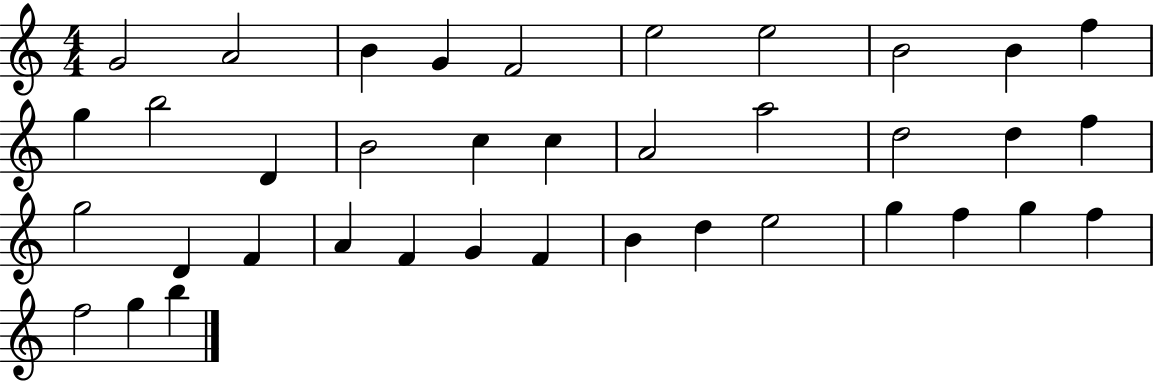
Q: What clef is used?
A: treble